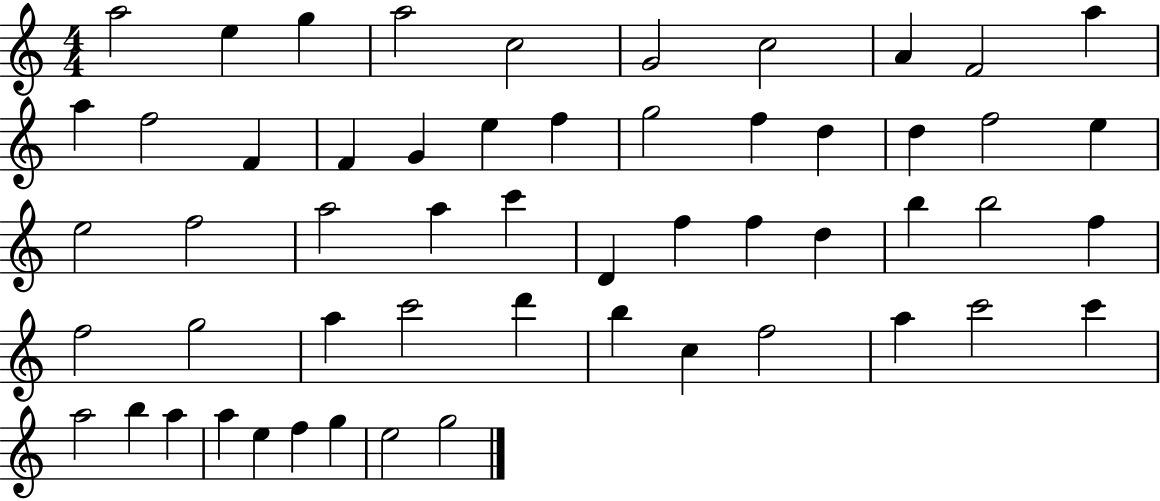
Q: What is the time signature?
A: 4/4